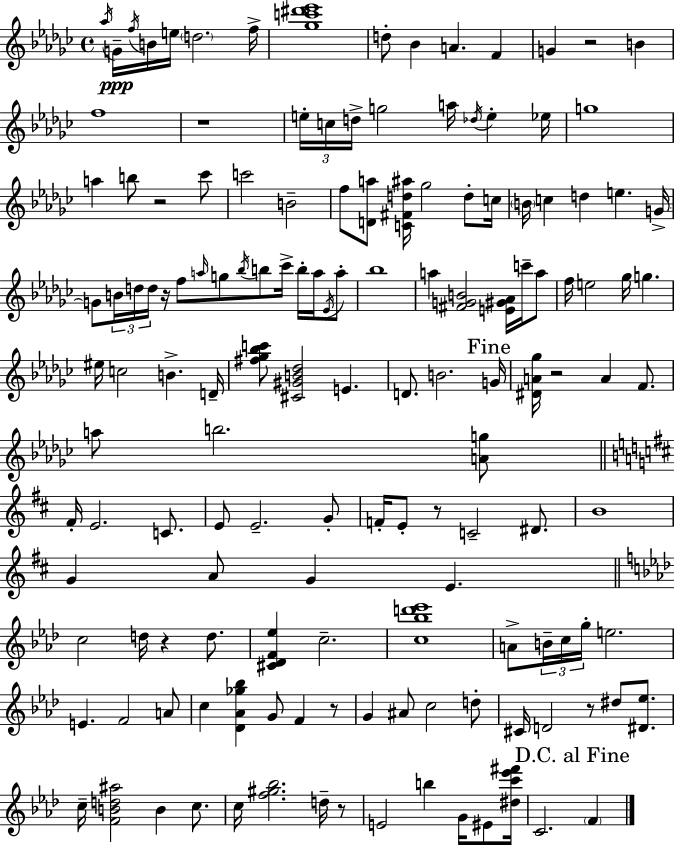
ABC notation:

X:1
T:
M:C
L:1/8
K:Ebm
{/a/2} !ppp!!tenuto!=G/2 {/f/2} =B/2 =e/2 =d6 !accent!f/2 | [g=c'^d'e']8 | .=d B2 =A3 F2 | =G2 z4 =B2 |
f8 | z8 | (3.=e/2 =c/2 !accent!=d/2 =g4 =a/2 {/_d/2} .=e2 _e/2 | =g8 |
=a2 =b z4 c' | =c'4 !tenuto!=B4 | f [=D=a] [=C^F=d^a]/2 g4 .=d =c/2 | =B/2 =c2 =d2 =e3 !accent!=G/2- |
=G (3=B/2 =d/2 =d/2 z/2 f {=a/2} =g {/_b/2} =b !accent!c'/2 .=b/2 =a/2 {/E/2} .=a | b8 | =a2 [^F=G=B]4 [=E^G_A]/2 !tenuto!=c'/2 =a | f/2 =e4 g/2 =g3 |
^e/2 =c4 !accent!=B3 !tenuto!=D/2 | [^fgb=c'] [^C^G=Bd]4 =E3 | =D3/2 =B6 =G/2 "^Fine"| [^D=Ag]/2 z4 =A2 F3/2 |
=a =b6 [=A=g] ||
K:D
.F/2 E6 =C3/2 | E !tenuto!E6 .G | .=F/2 .E z !tenuto!=C4 ^D3/2 | B8 |
G2 A G2 E3 ||
K:Ab
c4 =d/2 z2 =d3/2 | [^CDFe]2 !tenuto!=c6 | [cb=d'e']8 | !accent!=A (3!tenuto!=B/2 c/2 .g/2 =e6 |
=E3 F4 =A | c2 [DA_gb]2 =G F2 z | G2 ^A c4 .=d | ^C/2 =D4 z ^d [^De]3/2 |
!tenuto!c/2 [F=B=d^a]4 =B2 c3/2 | c/2 [f^gb]6 !tenuto!=d/2 z | =E4 =b2 G/2 ^E [^dc'_e'^f']/2 | C6 F2 "^D.C. al Fine"|]